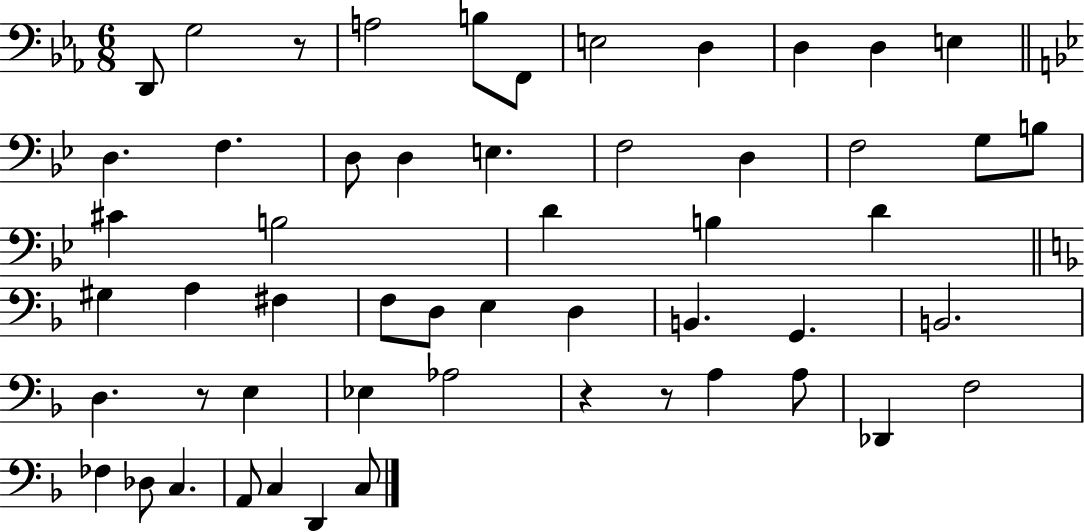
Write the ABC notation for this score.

X:1
T:
M:6/8
L:1/8
K:Eb clef=bass
D,, G,4 z | =A,4 =B, F,, | =E,4 D,2 | D,2 D,2 =E,2 ||
K:Gm clef=bass
D,3 F,3 | D, D,2 =E,3 | F,4 D,2 | F,4 G, =B, |
^C2 =B,4 | D2 =B,2 D2 ||
K:F clef=bass
^G,2 A,2 ^F,2 | F, D, E,2 D,2 | =B,,3 G,,3 | =B,,6 |
D,3 z E,2 | _E,2 _A,4 | z2 z A,2 A, | _D,,2 F,4 |
_F,2 _D, C,3 | A,, C,2 D,,2 C, |]